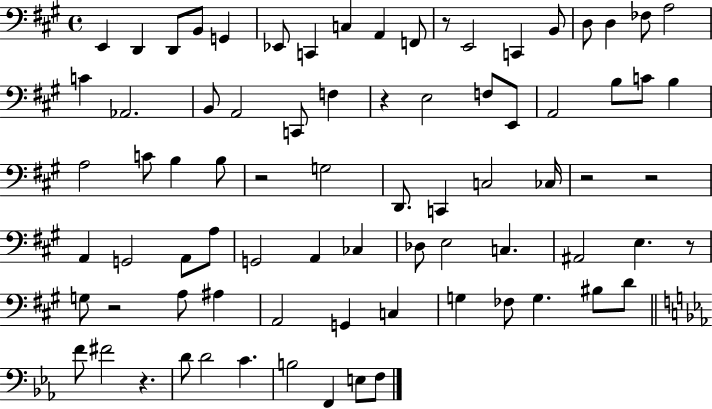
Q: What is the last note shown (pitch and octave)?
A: F3